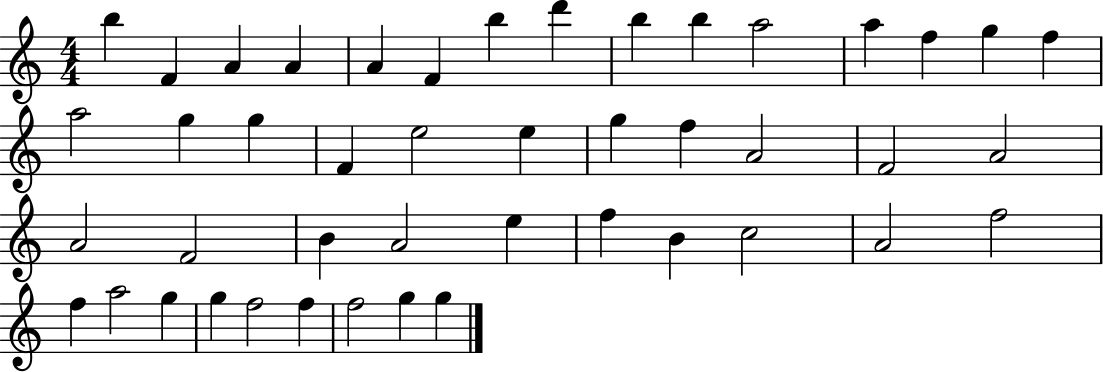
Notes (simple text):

B5/q F4/q A4/q A4/q A4/q F4/q B5/q D6/q B5/q B5/q A5/h A5/q F5/q G5/q F5/q A5/h G5/q G5/q F4/q E5/h E5/q G5/q F5/q A4/h F4/h A4/h A4/h F4/h B4/q A4/h E5/q F5/q B4/q C5/h A4/h F5/h F5/q A5/h G5/q G5/q F5/h F5/q F5/h G5/q G5/q